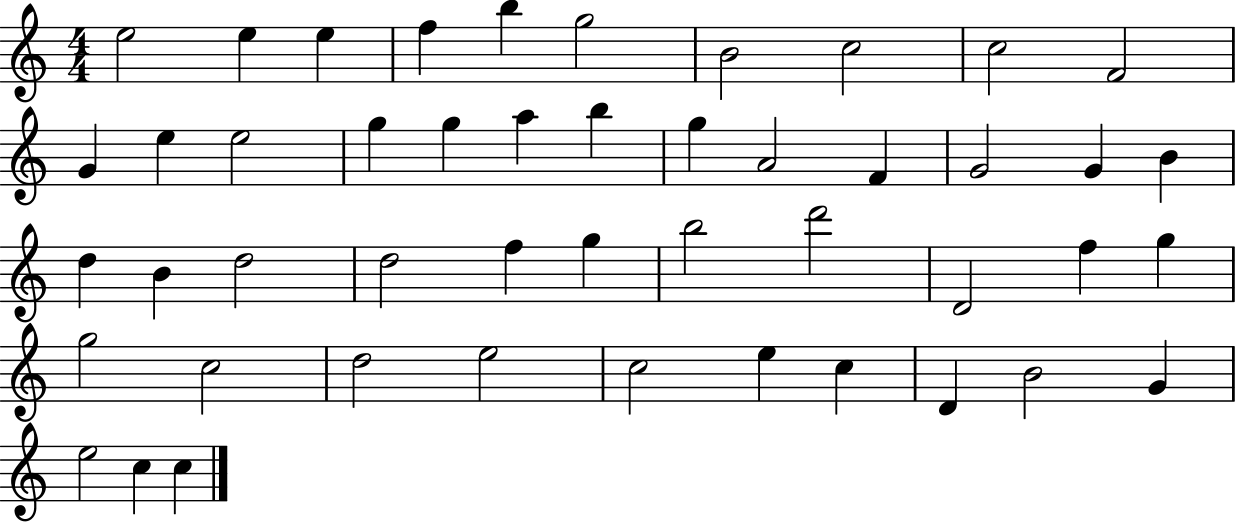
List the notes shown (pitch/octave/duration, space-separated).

E5/h E5/q E5/q F5/q B5/q G5/h B4/h C5/h C5/h F4/h G4/q E5/q E5/h G5/q G5/q A5/q B5/q G5/q A4/h F4/q G4/h G4/q B4/q D5/q B4/q D5/h D5/h F5/q G5/q B5/h D6/h D4/h F5/q G5/q G5/h C5/h D5/h E5/h C5/h E5/q C5/q D4/q B4/h G4/q E5/h C5/q C5/q